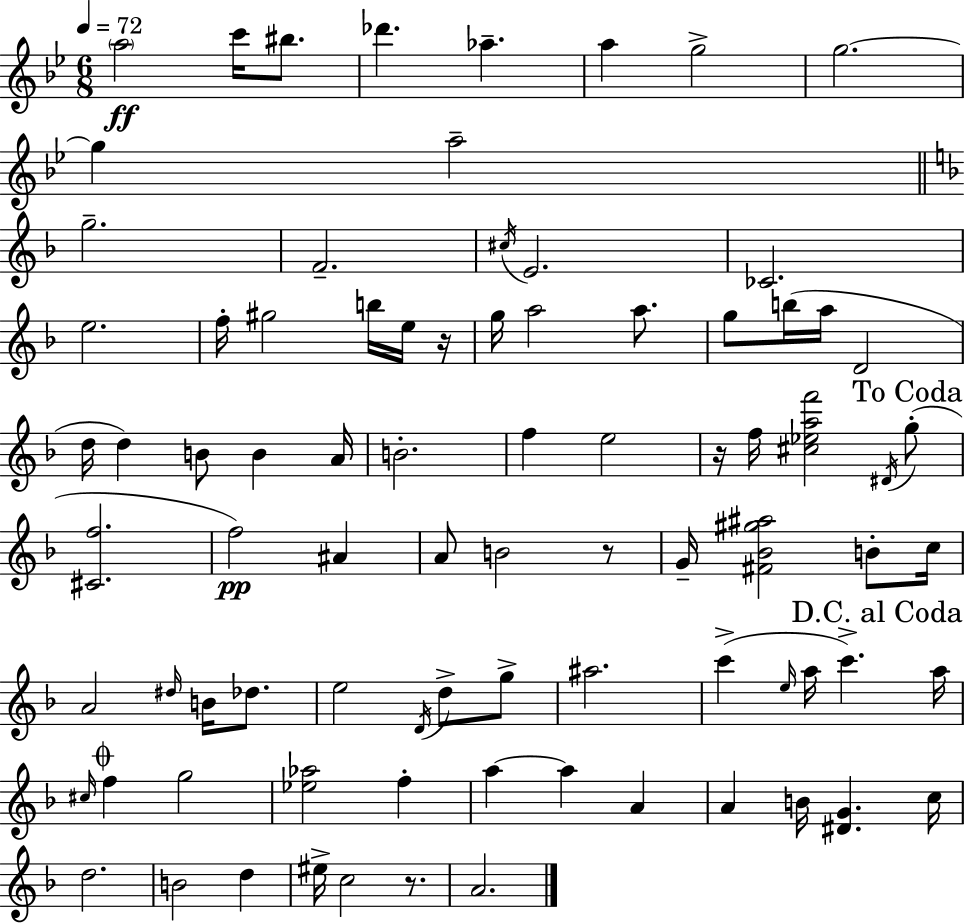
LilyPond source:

{
  \clef treble
  \numericTimeSignature
  \time 6/8
  \key bes \major
  \tempo 4 = 72
  \parenthesize a''2\ff c'''16 bis''8. | des'''4. aes''4.-- | a''4 g''2-> | g''2.~ | \break g''4 a''2-- | \bar "||" \break \key f \major g''2.-- | f'2.-- | \acciaccatura { cis''16 } e'2. | ces'2. | \break e''2. | f''16-. gis''2 b''16 e''16 r16 | g''16 a''2 a''8. | g''8 b''16( a''16 d'2 | \break d''16 d''4) b'8 b'4 a'16 | b'2.-. | f''4 e''2 | r16 f''16 <cis'' ees'' a'' f'''>2 \acciaccatura { dis'16 }( g''8-. | \break \once \override Score.RehearsalMark.break-visibility = #begin-of-line-invisible \once \override Score.RehearsalMark.self-alignment-X = #RIGHT \mark "To Coda" <cis' f''>2. | f''2\pp) ais'4 | a'8 b'2 r8 | g'16-- <fis' bes' gis'' ais''>2 b'8-. c''16 | \break a'2 \grace { dis''16 } b'16 des''8. | e''2 \acciaccatura { d'16 } d''8-> g''8-> | ais''2. | c'''4->( \grace { e''16 } a''16 c'''4.->) a''16 | \break \once \override Score.RehearsalMark.break-visibility = #begin-of-line-invisible \once \override Score.RehearsalMark.self-alignment-X = #RIGHT \mark "D.C. al Coda" \grace { cis''16 } <>^\markup { \musicglyph "scripts.coda" } f''4 g''2 | <ees'' aes''>2 f''4-. | a''4~ a''4 a'4 | a'4 b'16 <dis' g'>4. c''16 | \break d''2. | b'2 d''4 | eis''16-> c''2 r8. | a'2. | \break \bar "|."
}